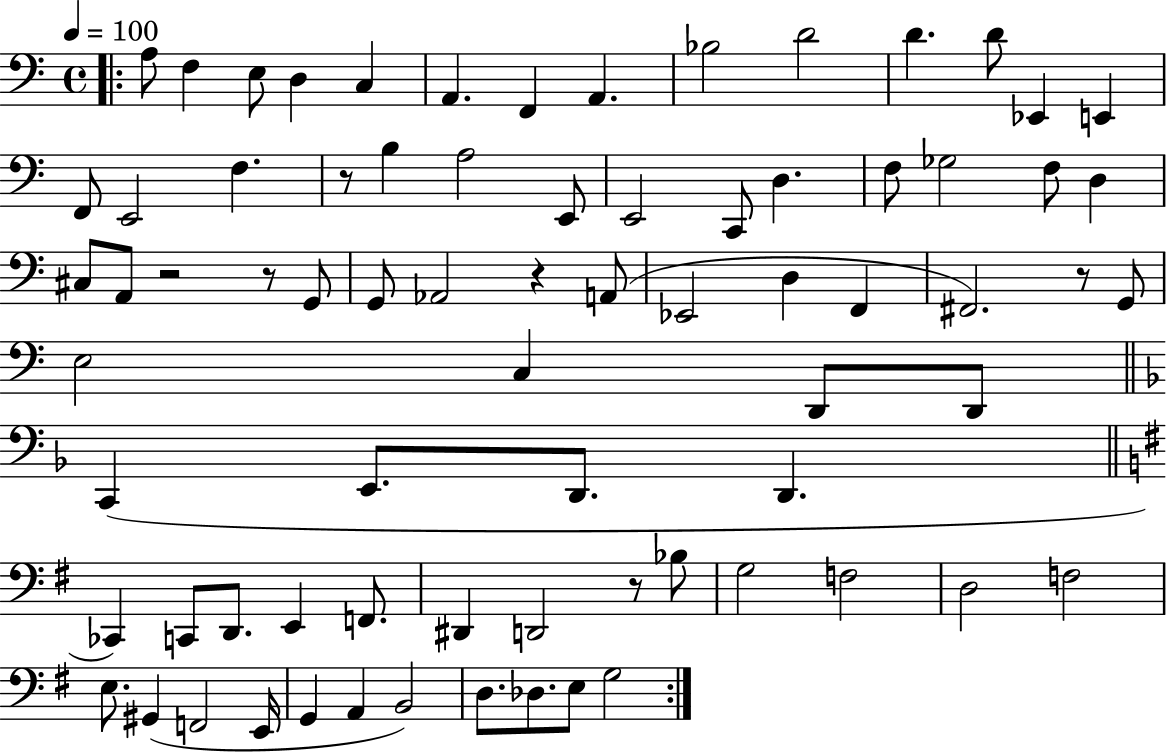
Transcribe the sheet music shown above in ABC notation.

X:1
T:
M:C
L:1/8
Q:1/4=100
K:C clef=bass
|: A, F,2 E, D,2 C,2 | A,,3 F,,2 A,,3 | _B,4 D4 | D3 D _E,,2 =E,,2 |
F,, E,,4 F,3 | z B,2 A,4 E,, | E,,4 C,, D,3 | F, _G,4 F, D,2 |
^C, A,, z4 z G,, | G,, _A,,4 z2 (=A,, | _E,,4 D,2 F,,2 | ^F,,6) z G,, |
E,4 C,2 D,, D,, ||
K:Dm clef=bass
(C,,2 E,,3/2 D,,3/2 D,,3 ||
K:G clef=bass
_C,,2) =C,, D,,3/2 E,,2 =F,,3/2 | ^D,,2 =D,,4 z _B, | G,4 =F,4 | D,4 =F,4 |
E,3/2 (^G,,2 =F,,4 E,,/2 | G,,2 A,,2 B,,4) | D,3/2 _D,3/2 E, G,4 :|